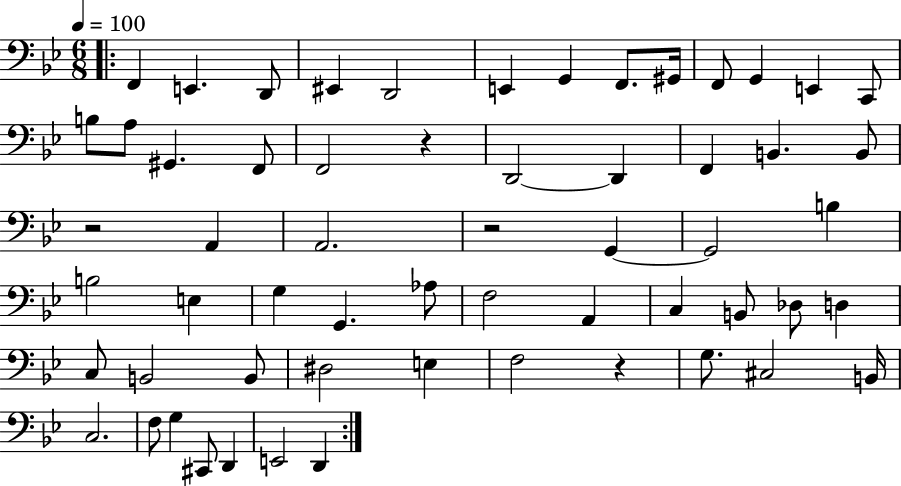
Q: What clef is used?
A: bass